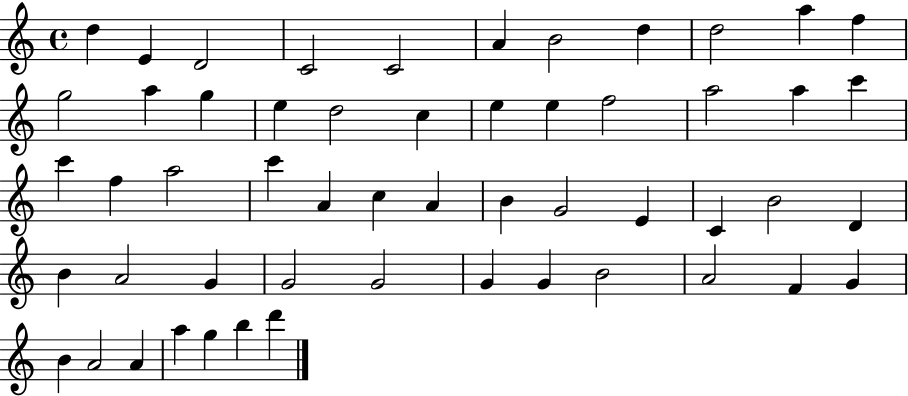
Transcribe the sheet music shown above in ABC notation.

X:1
T:
M:C
L:1/8
K:C
d2 E2 D4 | C4 C4 | A2 B4 d2 | d4 a2 f2 |
g4 a2 g2 | e2 d4 c2 | e2 e2 f4 | a4 a2 c'2 |
c'2 f2 a4 | c'2 A2 c2 A2 | B2 G4 E2 | C2 B4 D2 |
B2 A4 G2 | G4 G4 | G2 G2 B4 | A4 F2 G2 |
B2 A4 A2 | a2 g2 b2 d'2 |]